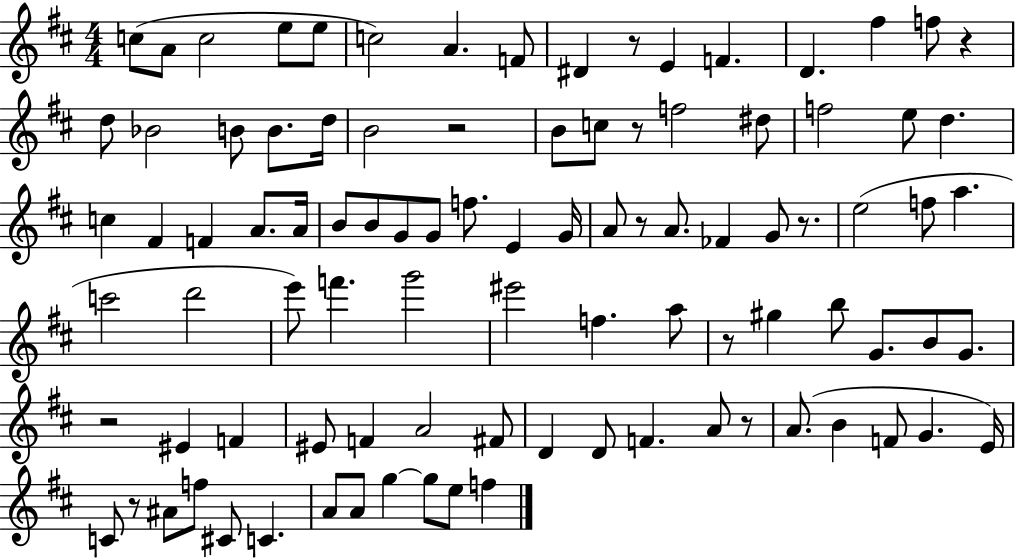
{
  \clef treble
  \numericTimeSignature
  \time 4/4
  \key d \major
  c''8( a'8 c''2 e''8 e''8 | c''2) a'4. f'8 | dis'4 r8 e'4 f'4. | d'4. fis''4 f''8 r4 | \break d''8 bes'2 b'8 b'8. d''16 | b'2 r2 | b'8 c''8 r8 f''2 dis''8 | f''2 e''8 d''4. | \break c''4 fis'4 f'4 a'8. a'16 | b'8 b'8 g'8 g'8 f''8. e'4 g'16 | a'8 r8 a'8. fes'4 g'8 r8. | e''2( f''8 a''4. | \break c'''2 d'''2 | e'''8) f'''4. g'''2 | eis'''2 f''4. a''8 | r8 gis''4 b''8 g'8. b'8 g'8. | \break r2 eis'4 f'4 | eis'8 f'4 a'2 fis'8 | d'4 d'8 f'4. a'8 r8 | a'8.( b'4 f'8 g'4. e'16) | \break c'8 r8 ais'8 f''8 cis'8 c'4. | a'8 a'8 g''4~ g''8 e''8 f''4 | \bar "|."
}